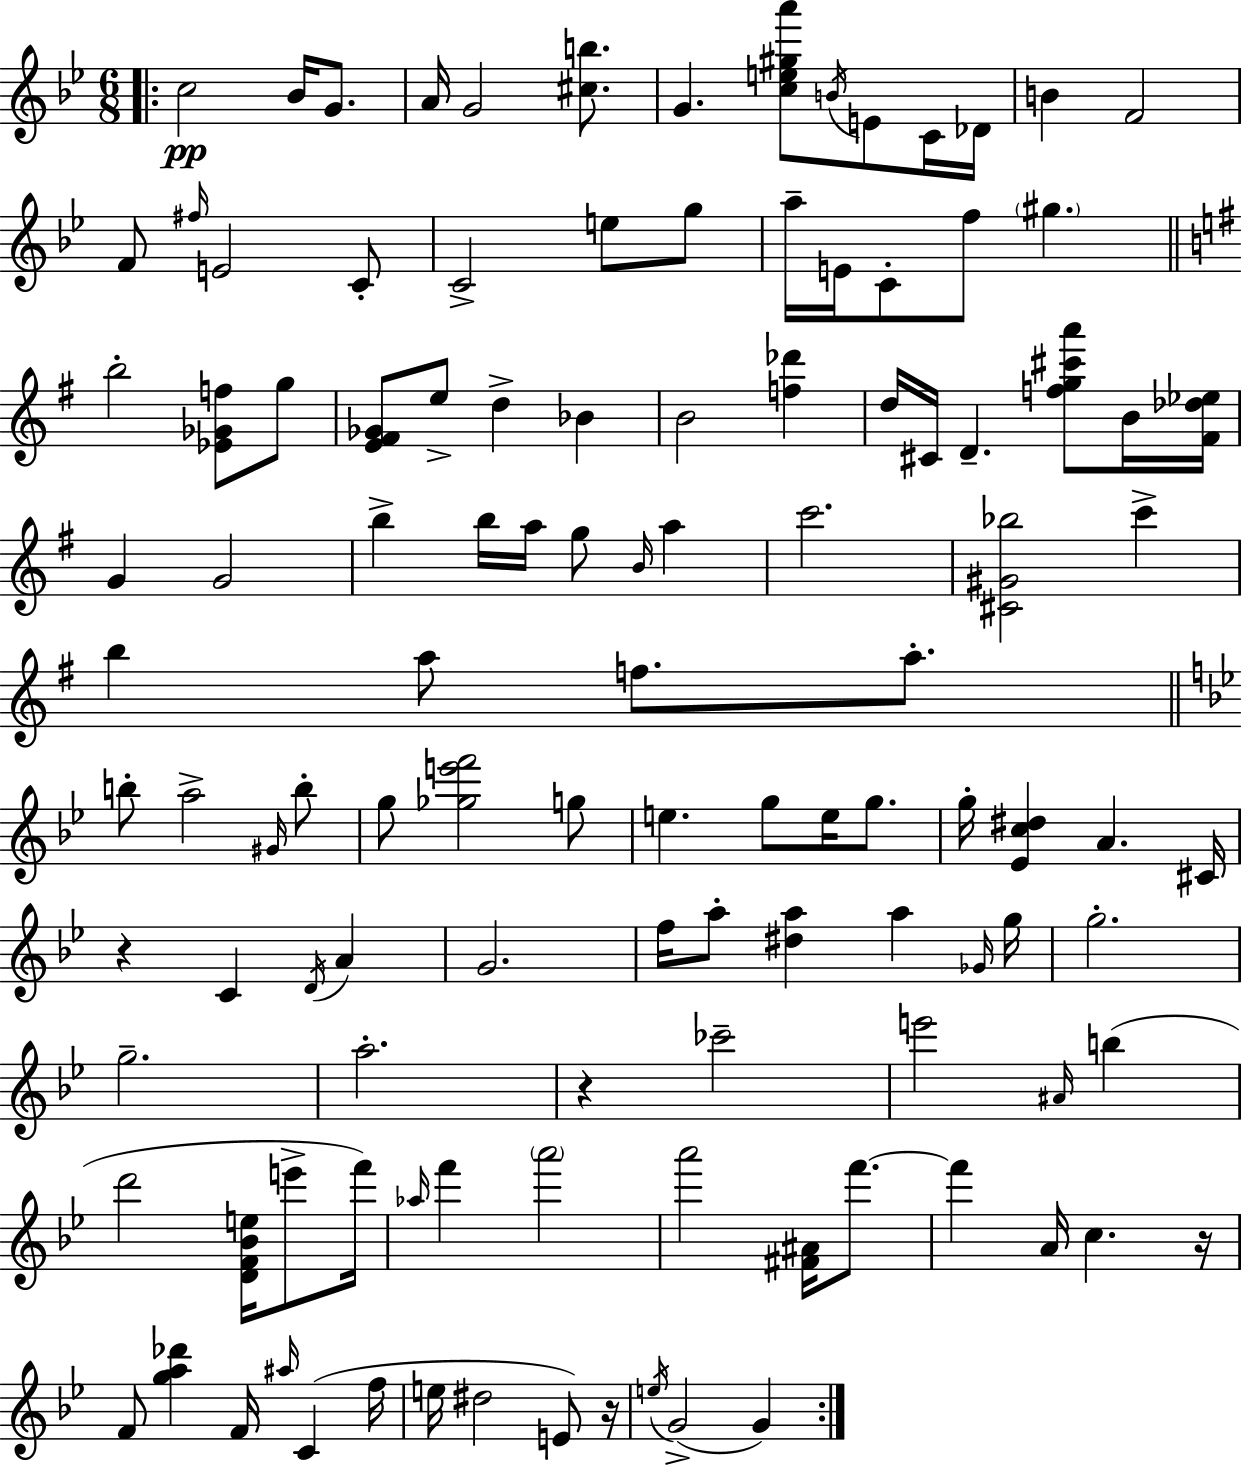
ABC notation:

X:1
T:
M:6/8
L:1/8
K:Bb
|: !pp!c4 B/2 G3/2 | A/2 G4 [^c=b]3/2 | G3 [c=e^ga'] {/=B/2} =E C/2 _D/2 | =B2 F4 |
F {^f/2} =E4 .C | !accent!C4 =e g | !tenuto!a/2 =E/2 .C f ^g3 ||
K:Em
.b4 [_E_G=f] =g | [EF_G] !accent!e !accent!d2 _B2 | B4 [=f_d']2 | d/2 ^C/2 !tenuto!D3 [=fg^c'a'] B/2 [^F_d_e]/2 |
G2 G4 | !accent!b2 b/2 a/2 g {B/2} a2 | c'6 | [^C^G_b]4 !accent!=c'2 |
b2 a =f3/2 .a3/2 ||
K:Bb
.=b !accent!a4 {^G/2} .=b | g [_g=e'f']4 =g | =e3 g =e/2 g3/2 | .g/2 [Ec^d]2 A3 ^C/2 |
z2 C2 {/D/2} A2 | G6 | f/2 .a [^da]2 a2 {_G/2} =g/2 | .g6 |
!tenuto!g6 | .a6 | z2 !tenuto!_c'4 | =e'4 {^A/2} (=b2 |
d'4 [DFB=e]/2 !accent!=e' f'/2) | {_a/2} f'2 =a'4 | a'4 [^F^A]/2 =f'3/2- | f'2 A/2 c3 z/2 |
F [ga_d']2 F/2 {^a/2} (C2 f/2 | =e/2 ^d4 =E) z/2 | {/=e/2} (!accent!G4 G2) :|